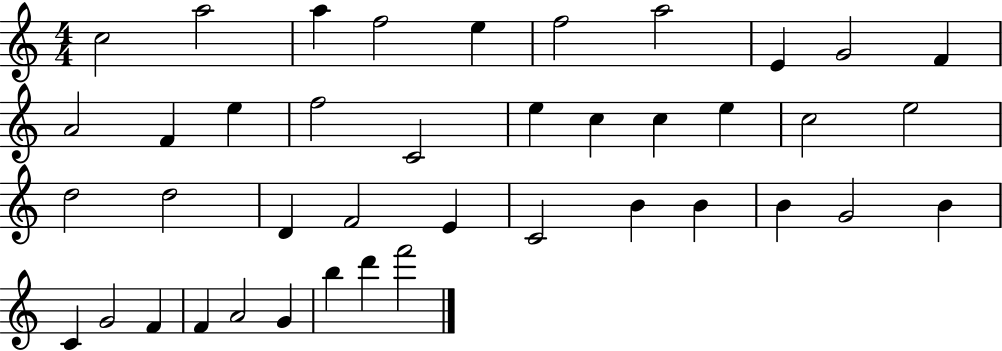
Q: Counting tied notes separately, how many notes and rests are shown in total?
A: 41